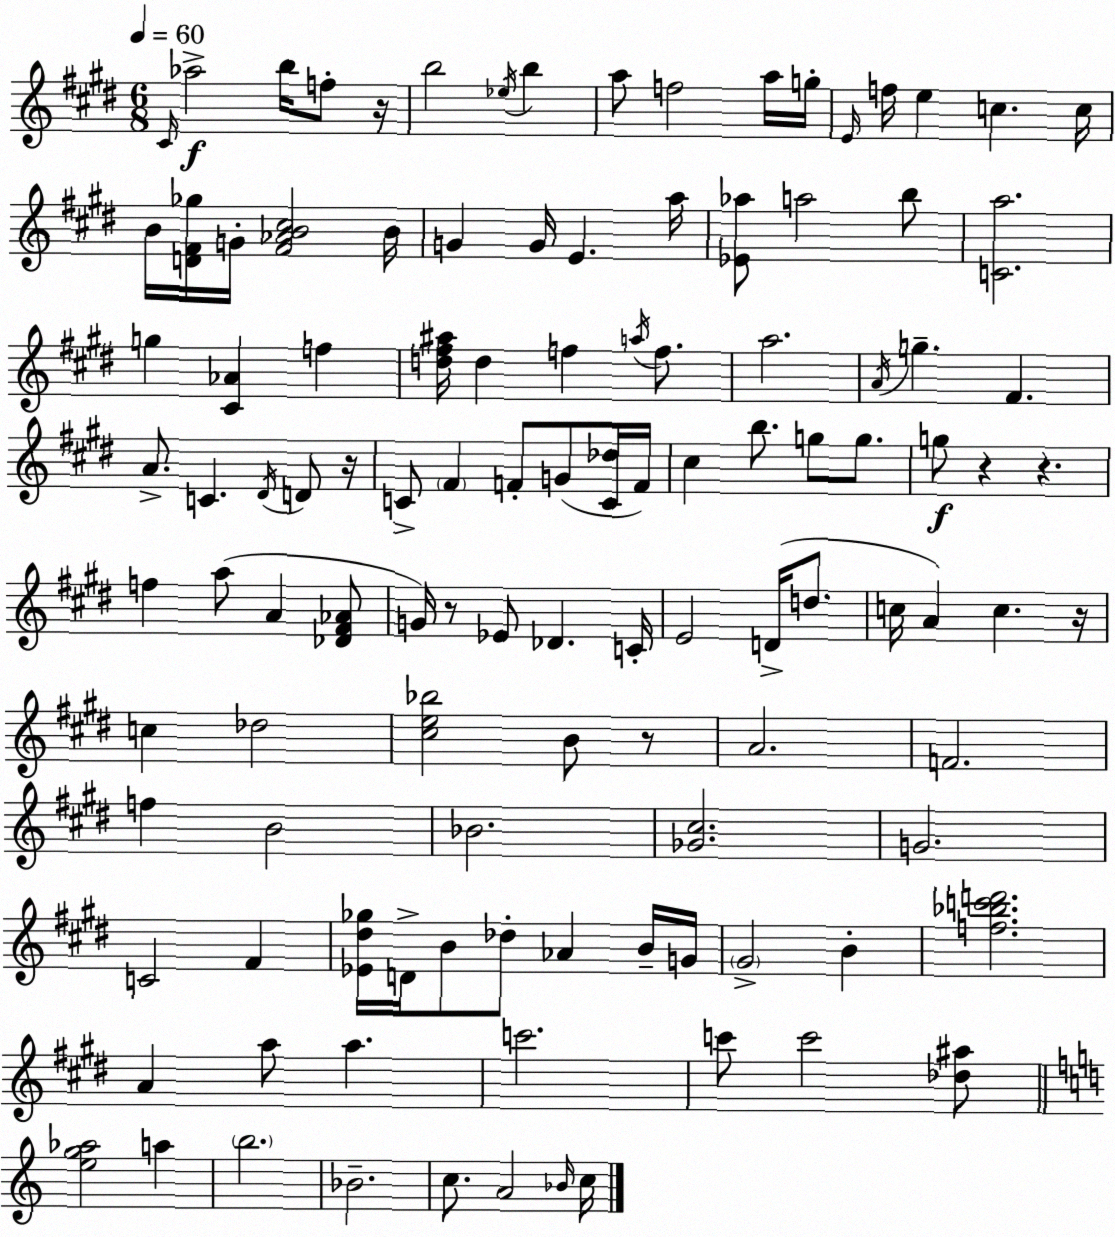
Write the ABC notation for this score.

X:1
T:
M:6/8
L:1/8
Q:1/4=60
K:E
{C/2} !f!!accent!_a4 b/2 .=f z/2 | b4 {/_e/2} b2 | a =f4 a/2 .=g/2 | {E/2} =f/2 e2 =c3 =c/2 |
B/2 [=DF_g]/2 .=G/2 [F_ABc]4 B/2 | =G2 =G/2 E3 a/2 | [_E_a] =a4 b | [=Ca]6 |
=g2 [C_A]2 =f2 | [=df^a]/2 =d2 =f2 {/=a/2} =f3/2 | a6 | {/A/2} !tenuto!=g3 F3 |
!accent!A3/2 =C3 {/D/2} =D z/2 | !accent!=C F2 .=F (=G [=C_d]/2 =F/2) | c2 b3/2 =g =g3/2 | !f!=g z2 z3 |
=f2 (a A2 [_D^F_A] | =G/2) z _E _D3 .=C/2 | E4 (!accent!=D/2 =d3/2 | =c/2 A2) =c3 z/2 |
=c2 _d4 | [ce_b]4 =B z | A6 | =F6 |
=f2 B4 | _B6 | [_Gc]6 | =G6 |
=C4 F2 | [_Ed_g]/2 !accent!=D/2 B ._d _A2 !tenuto!B/2 =G/2 | !accent!G4 .B2 | [=f_b=c'=d']6 |
A2 a a3 | =c'6 | =c' =c'4 [_d^a] ||
K:Am
[eg_a]4 =a2 | b6 | !tenuto!_B6 | c3/2 A4 {_B/2} c/2 |]